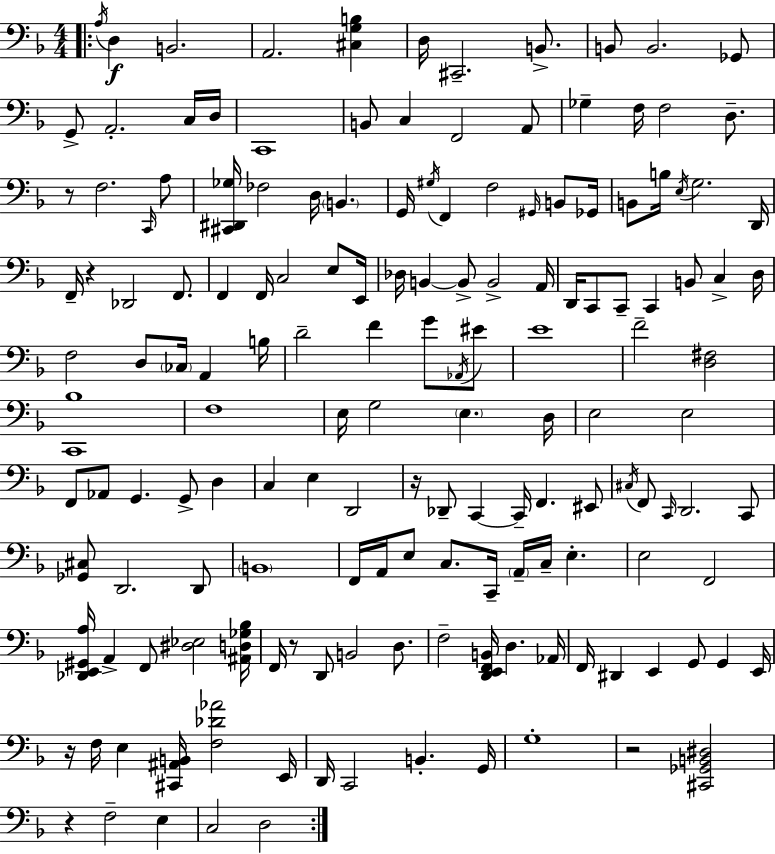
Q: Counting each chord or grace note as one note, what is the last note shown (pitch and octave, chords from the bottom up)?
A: D3